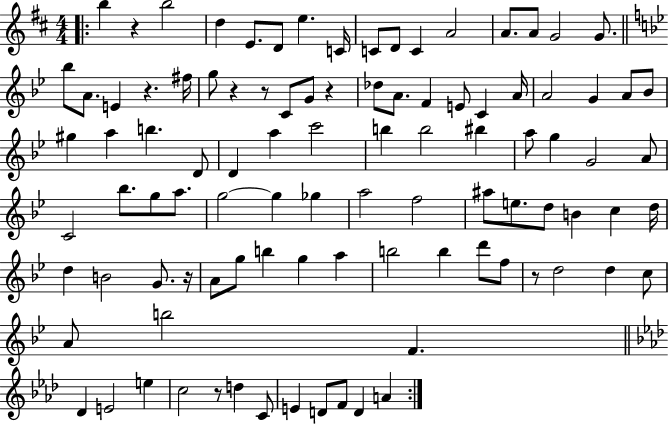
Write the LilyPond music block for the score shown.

{
  \clef treble
  \numericTimeSignature
  \time 4/4
  \key d \major
  \repeat volta 2 { \bar ".|:" b''4 r4 b''2 | d''4 e'8. d'8 e''4. c'16 | c'8 d'8 c'4 a'2 | a'8. a'8 g'2 g'8. | \break \bar "||" \break \key bes \major bes''8 a'8. e'4 r4. fis''16 | g''8 r4 r8 c'8 g'8 r4 | des''8 a'8. f'4 e'8 c'4 a'16 | a'2 g'4 a'8 bes'8 | \break gis''4 a''4 b''4. d'8 | d'4 a''4 c'''2 | b''4 b''2 bis''4 | a''8 g''4 g'2 a'8 | \break c'2 bes''8. g''8 a''8. | g''2~ g''4 ges''4 | a''2 f''2 | ais''8 e''8. d''8 b'4 c''4 d''16 | \break d''4 b'2 g'8. r16 | a'8 g''8 b''4 g''4 a''4 | b''2 b''4 d'''8 f''8 | r8 d''2 d''4 c''8 | \break a'8 b''2 f'4. | \bar "||" \break \key aes \major des'4 e'2 e''4 | c''2 r8 d''4 c'8 | e'4 d'8 f'8 d'4 a'4 | }
}